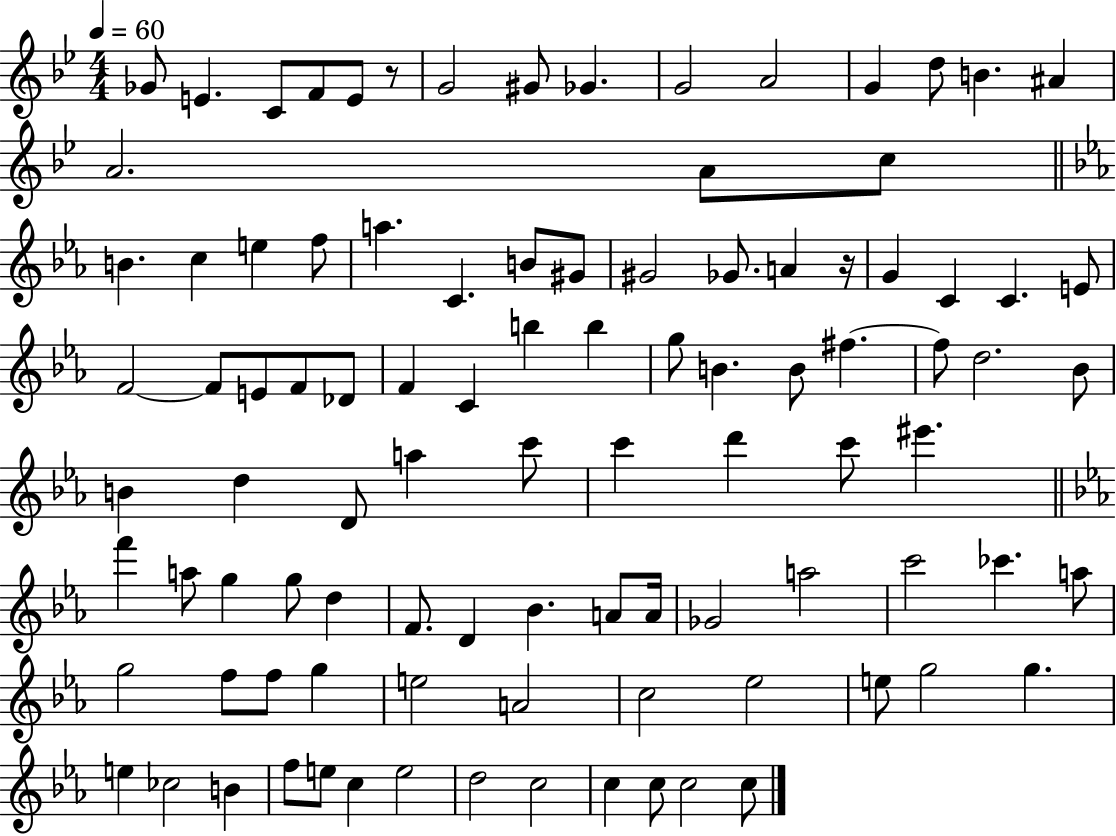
{
  \clef treble
  \numericTimeSignature
  \time 4/4
  \key bes \major
  \tempo 4 = 60
  ges'8 e'4. c'8 f'8 e'8 r8 | g'2 gis'8 ges'4. | g'2 a'2 | g'4 d''8 b'4. ais'4 | \break a'2. a'8 c''8 | \bar "||" \break \key ees \major b'4. c''4 e''4 f''8 | a''4. c'4. b'8 gis'8 | gis'2 ges'8. a'4 r16 | g'4 c'4 c'4. e'8 | \break f'2~ f'8 e'8 f'8 des'8 | f'4 c'4 b''4 b''4 | g''8 b'4. b'8 fis''4.~ | fis''8 d''2. bes'8 | \break b'4 d''4 d'8 a''4 c'''8 | c'''4 d'''4 c'''8 eis'''4. | \bar "||" \break \key ees \major f'''4 a''8 g''4 g''8 d''4 | f'8. d'4 bes'4. a'8 a'16 | ges'2 a''2 | c'''2 ces'''4. a''8 | \break g''2 f''8 f''8 g''4 | e''2 a'2 | c''2 ees''2 | e''8 g''2 g''4. | \break e''4 ces''2 b'4 | f''8 e''8 c''4 e''2 | d''2 c''2 | c''4 c''8 c''2 c''8 | \break \bar "|."
}